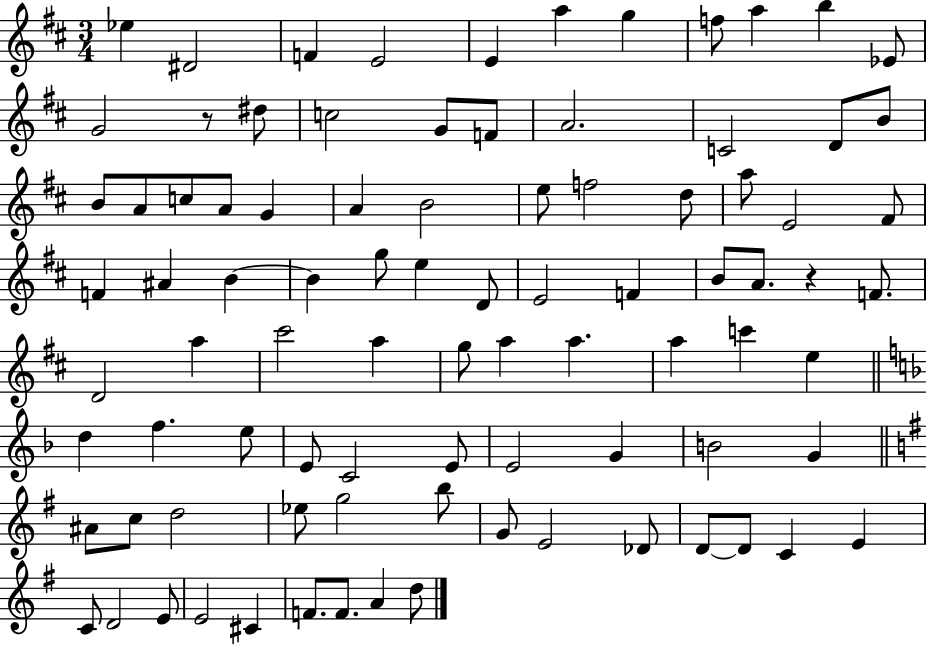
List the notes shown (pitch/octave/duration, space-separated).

Eb5/q D#4/h F4/q E4/h E4/q A5/q G5/q F5/e A5/q B5/q Eb4/e G4/h R/e D#5/e C5/h G4/e F4/e A4/h. C4/h D4/e B4/e B4/e A4/e C5/e A4/e G4/q A4/q B4/h E5/e F5/h D5/e A5/e E4/h F#4/e F4/q A#4/q B4/q B4/q G5/e E5/q D4/e E4/h F4/q B4/e A4/e. R/q F4/e. D4/h A5/q C#6/h A5/q G5/e A5/q A5/q. A5/q C6/q E5/q D5/q F5/q. E5/e E4/e C4/h E4/e E4/h G4/q B4/h G4/q A#4/e C5/e D5/h Eb5/e G5/h B5/e G4/e E4/h Db4/e D4/e D4/e C4/q E4/q C4/e D4/h E4/e E4/h C#4/q F4/e. F4/e. A4/q D5/e